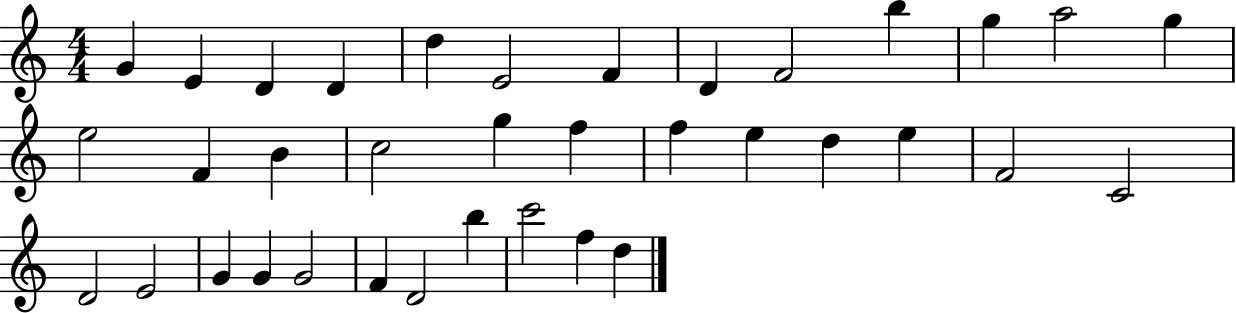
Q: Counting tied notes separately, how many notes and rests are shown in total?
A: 36